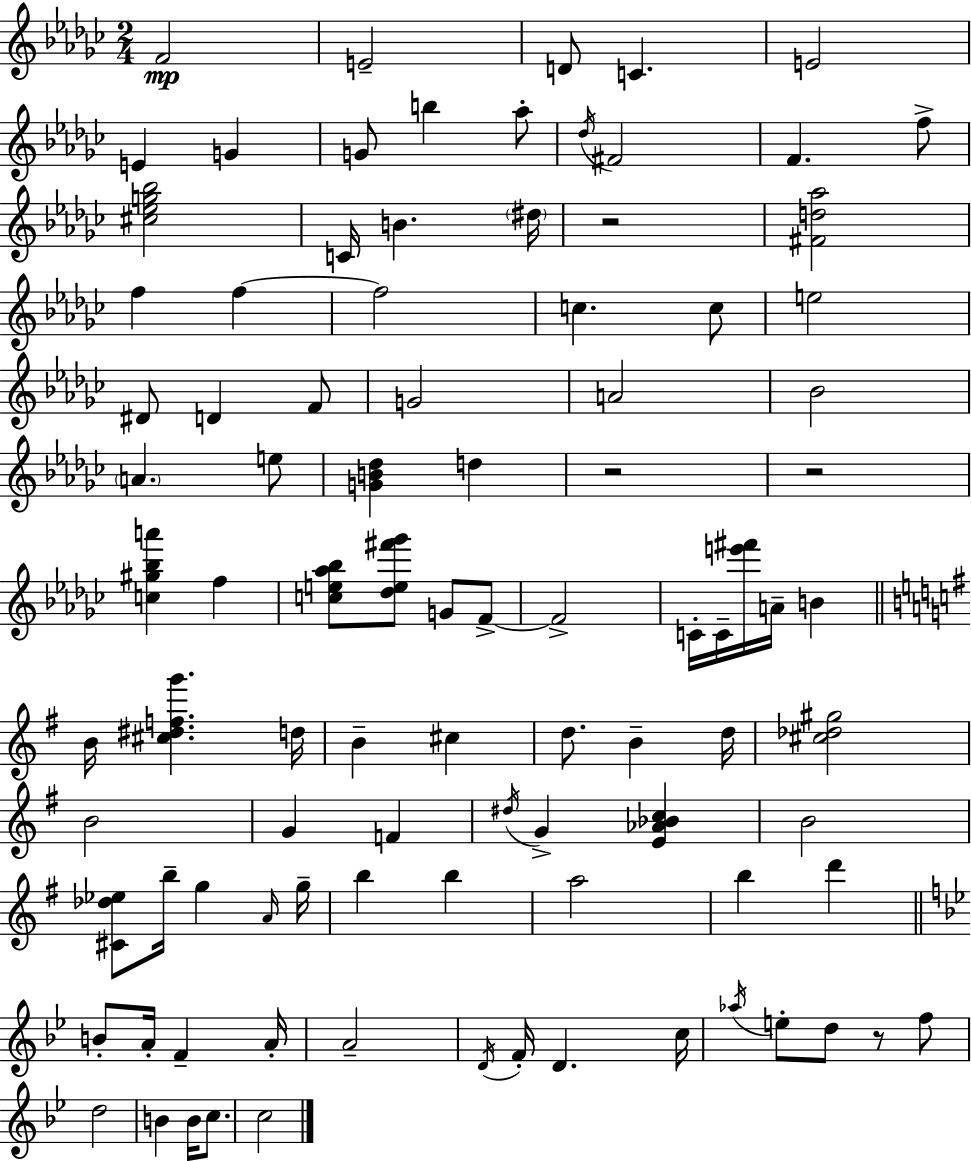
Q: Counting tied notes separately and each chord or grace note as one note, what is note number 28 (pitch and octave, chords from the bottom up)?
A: F4